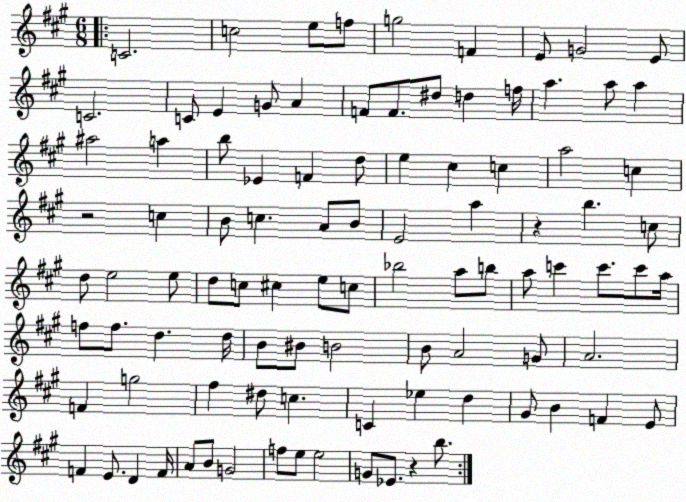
X:1
T:
M:6/8
L:1/8
K:A
|: =C6 | =c4 e =f | =g4 =F2 | E =G4 E |
=C6 | =C E2 =G A2 | =F =F3/2 ^d =d2 =f/2 | a3 a a2 |
^a4 =a2 | b _E2 =F2 d | e2 c2 =c2 | a4 =c2 |
z4 =c2 | B =c3 A B | E4 a2 | z2 b3 =c |
d e4 e | d =c ^c2 e =c | _b4 a =b | a =c'2 =c'3/2 =c' a/2 |
=f =f3/2 d3 d/2 | B ^B =B4 | B A4 =G | A6 |
=F2 =g4 | f2 ^d =c3 | =C2 _e2 d2 | G B2 =F2 E |
=F2 E3/2 D2 =F/2 | A B =G4 | =f e e4 | =G _E3/2 z2 b3/2 :|